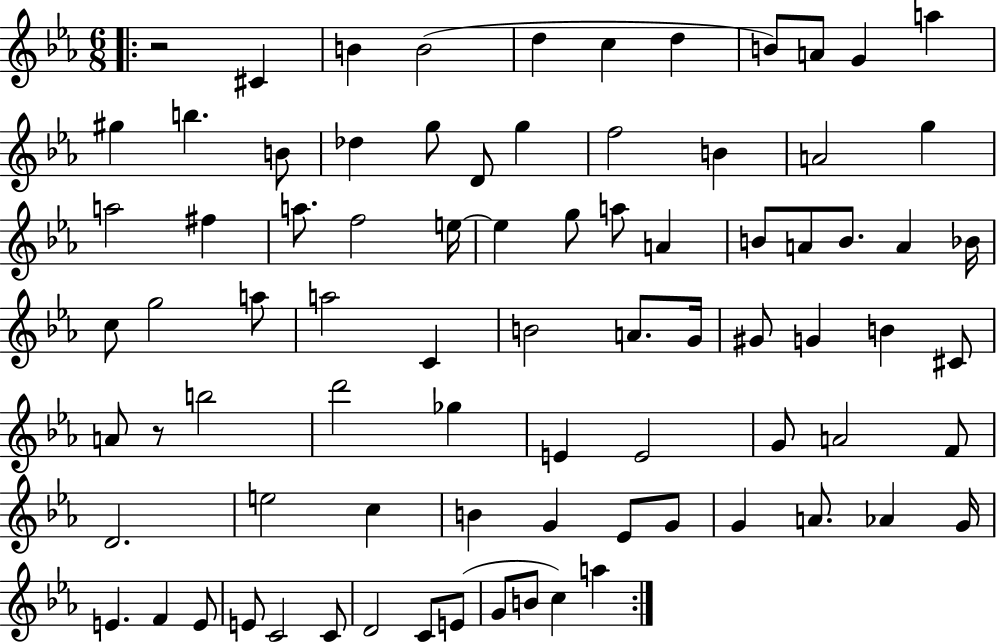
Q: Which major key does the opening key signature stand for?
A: Eb major